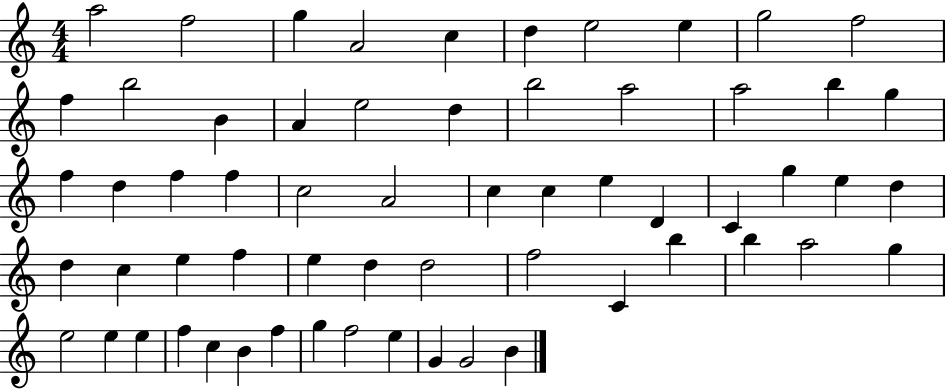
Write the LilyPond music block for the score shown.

{
  \clef treble
  \numericTimeSignature
  \time 4/4
  \key c \major
  a''2 f''2 | g''4 a'2 c''4 | d''4 e''2 e''4 | g''2 f''2 | \break f''4 b''2 b'4 | a'4 e''2 d''4 | b''2 a''2 | a''2 b''4 g''4 | \break f''4 d''4 f''4 f''4 | c''2 a'2 | c''4 c''4 e''4 d'4 | c'4 g''4 e''4 d''4 | \break d''4 c''4 e''4 f''4 | e''4 d''4 d''2 | f''2 c'4 b''4 | b''4 a''2 g''4 | \break e''2 e''4 e''4 | f''4 c''4 b'4 f''4 | g''4 f''2 e''4 | g'4 g'2 b'4 | \break \bar "|."
}